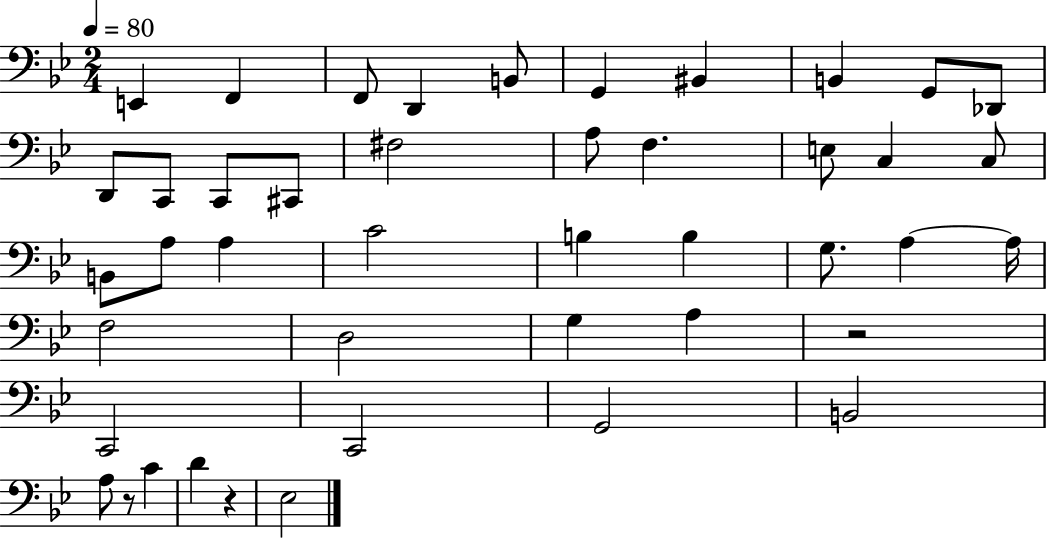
E2/q F2/q F2/e D2/q B2/e G2/q B#2/q B2/q G2/e Db2/e D2/e C2/e C2/e C#2/e F#3/h A3/e F3/q. E3/e C3/q C3/e B2/e A3/e A3/q C4/h B3/q B3/q G3/e. A3/q A3/s F3/h D3/h G3/q A3/q R/h C2/h C2/h G2/h B2/h A3/e R/e C4/q D4/q R/q Eb3/h